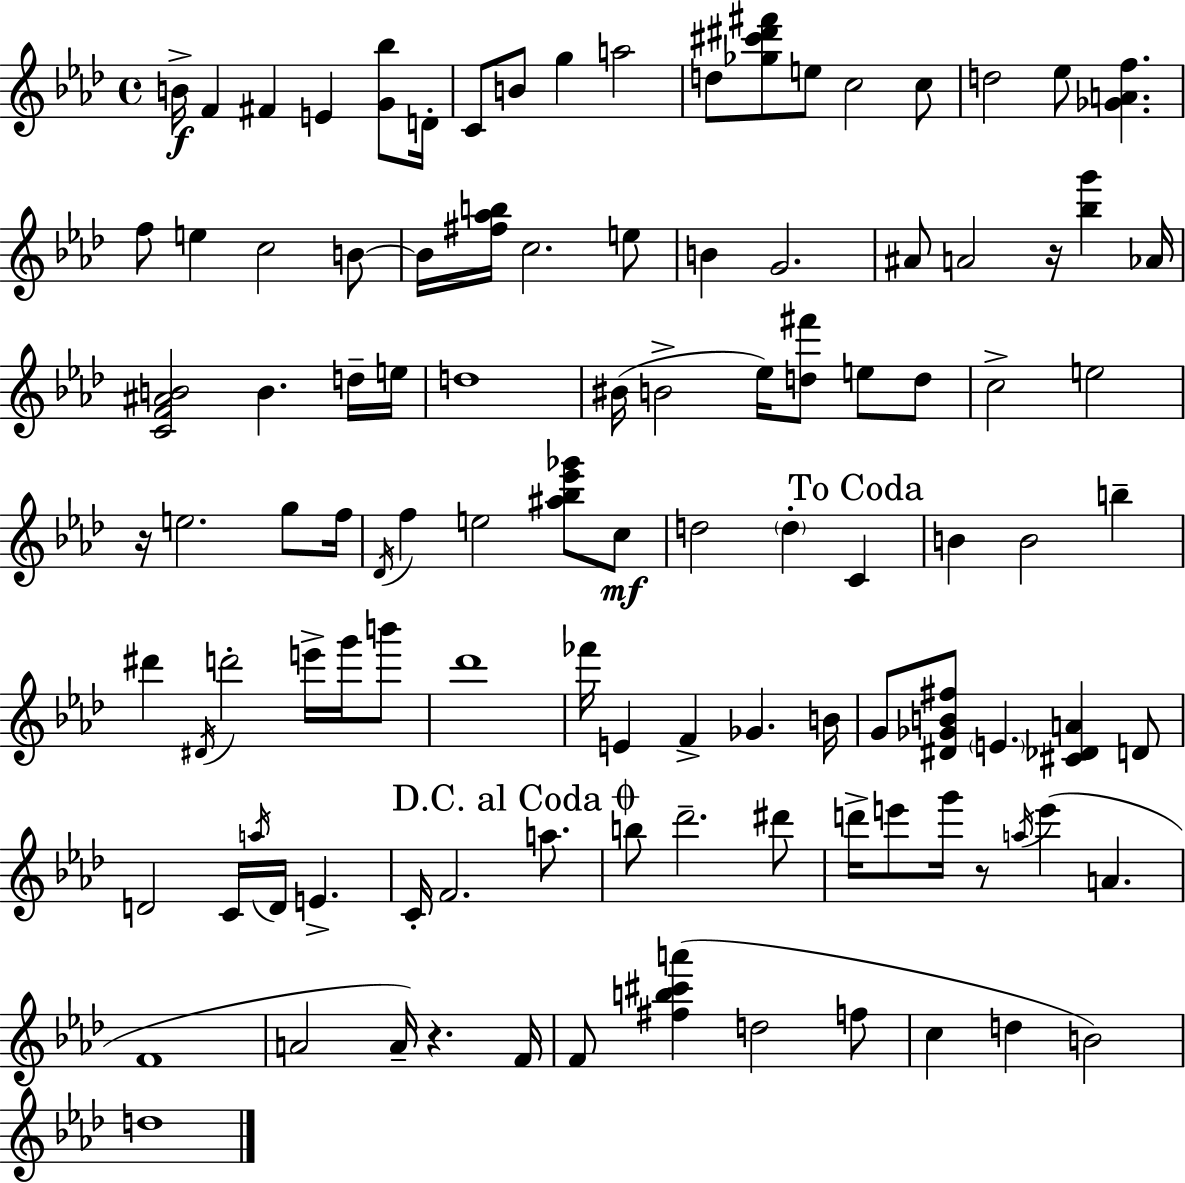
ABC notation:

X:1
T:
M:C
L:1/8
K:Fm
!f!!accent!=B/2 F2 ^F2 =E2 [G_b] .=D/2 | C =B g2 =a4 | =d [_g^c'^d'^f'] =e =c4 =c | =d4 e [_G=Af]3 |
f =e2 c4 =B- | =B/2 [^fa=b]/2 c6 =e | =B2 G6 | ^A =A4 z/2 [bg']2 _A/2 |
[CF^A=B]4 =B3 !tenuto!=d/2 =e/2 | =d8 | (^B/2 !accent!=B4 e/2) [=d^f'] =e =d | !accent!c4 =e4 |
z/2 =e6 g f/2 | {/D/2} f2 =e4 [^ab_e'_g'] !mf!c | =d4 .=d2 C2 "^To Coda"| =B2 =B4 !tenuto!=b2 |
^d'2 {/^D/2} .=d'4 !accent!=e'/2 g'/2 =b' | d'8 | _f'/2 =E2 !accent!=F2 _G3 =B/2 | G [^D_G=B^f] =E3 [^C_D=A]2 =D |
=D4 C/2 {/=a/2} =D/2 !accent!=E3 | .C/2 F6 =a3/2 "^D.C. al Coda"| !coda!=b !tenuto!d'6 ^d' | !accent!=d'/2 =e' g'/2 z {/=a/2} (=e'2 =A3 |
F8 | =A4 !tenuto!=A/2) z3 F/2 | F ([^f=b^c'=a']2 =d4 =f | c2 =d2 =B4) |
=d8 |]